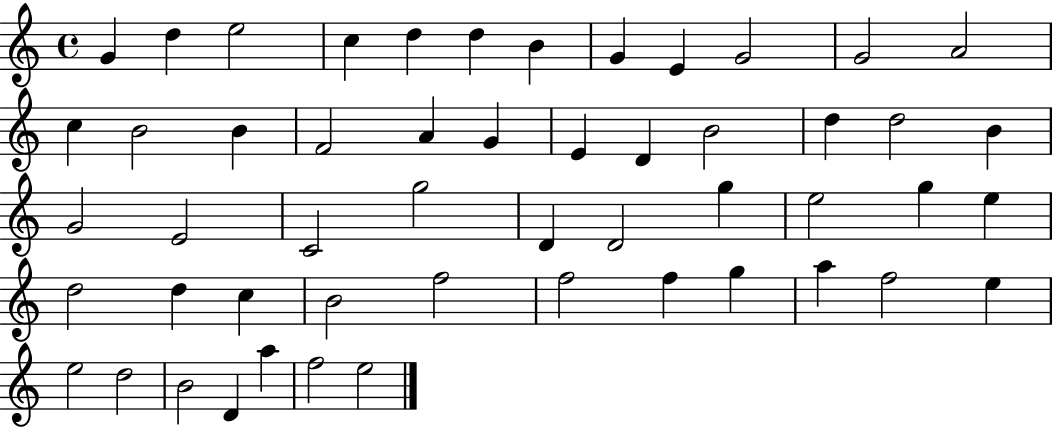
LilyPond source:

{
  \clef treble
  \time 4/4
  \defaultTimeSignature
  \key c \major
  g'4 d''4 e''2 | c''4 d''4 d''4 b'4 | g'4 e'4 g'2 | g'2 a'2 | \break c''4 b'2 b'4 | f'2 a'4 g'4 | e'4 d'4 b'2 | d''4 d''2 b'4 | \break g'2 e'2 | c'2 g''2 | d'4 d'2 g''4 | e''2 g''4 e''4 | \break d''2 d''4 c''4 | b'2 f''2 | f''2 f''4 g''4 | a''4 f''2 e''4 | \break e''2 d''2 | b'2 d'4 a''4 | f''2 e''2 | \bar "|."
}